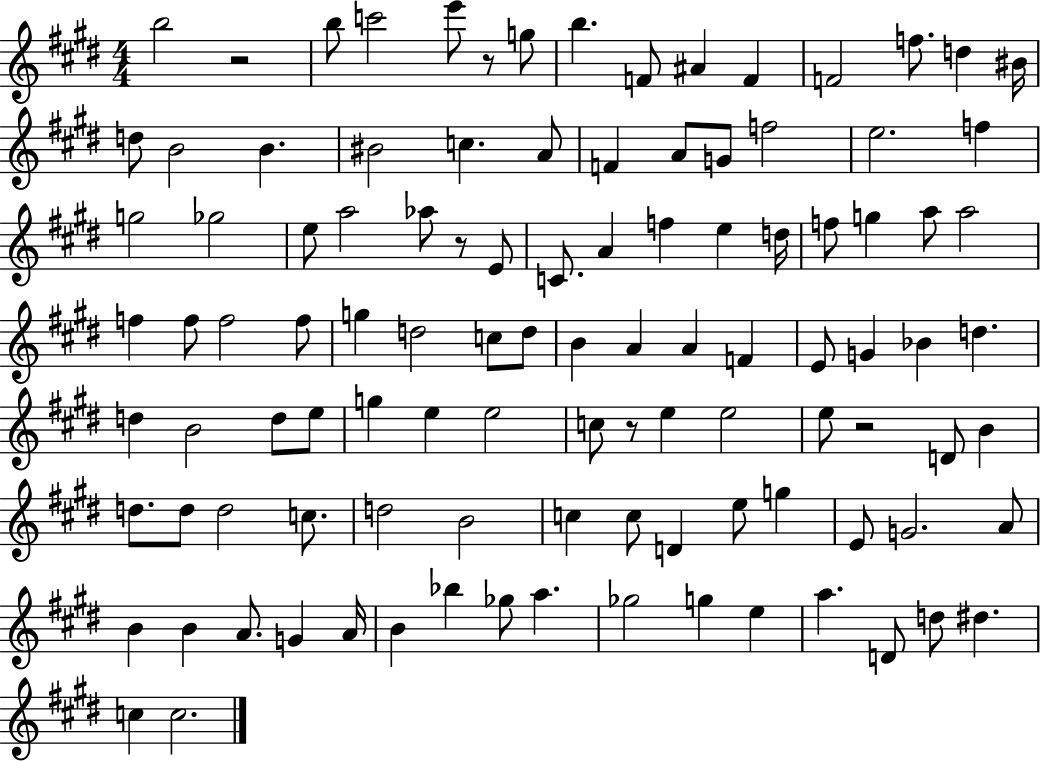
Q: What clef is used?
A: treble